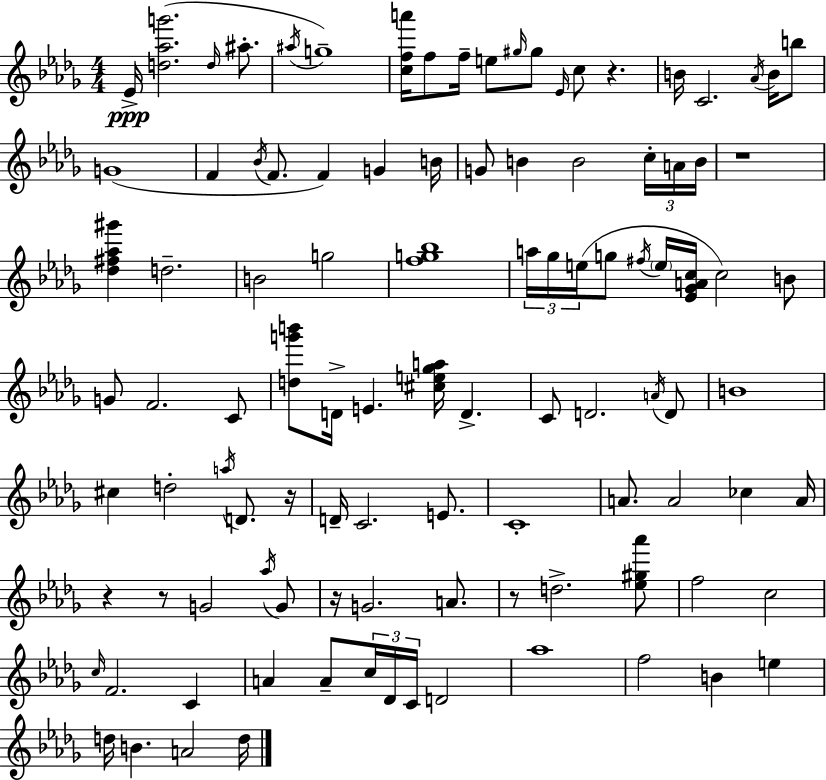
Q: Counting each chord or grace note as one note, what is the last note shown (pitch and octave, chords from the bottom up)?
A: D5